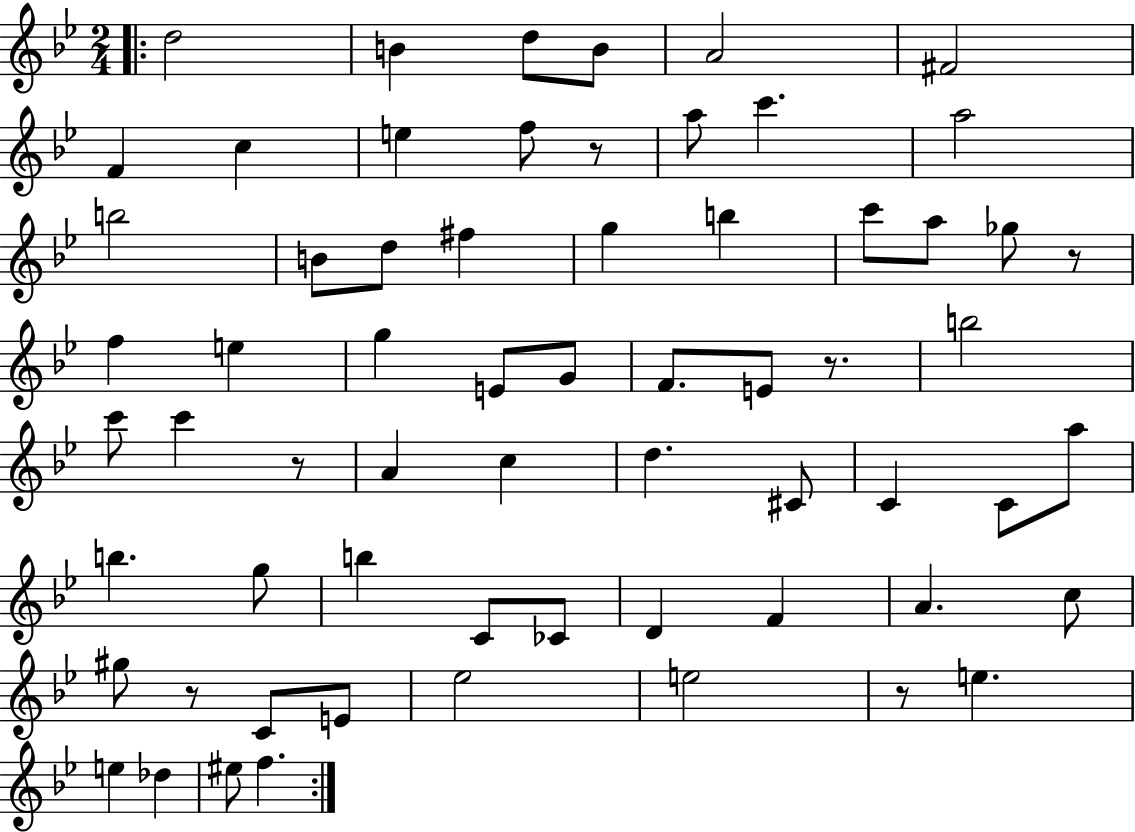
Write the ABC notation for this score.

X:1
T:
M:2/4
L:1/8
K:Bb
|: d4 | =B2 d =B | A4 | ^F4 |
F2 c2 | =e2 f z | a c'3 | a4 |
=b4 | =B d ^f2 | g2 =b2 | c' a _g z |
f2 =e2 | g2 =E G | F3/2 =E z3/2 | =b4 |
c' c'2 z | A2 c2 | d3 ^C | C2 C a |
=b3 g | =b2 C _C | D2 F2 | A3 c |
^g z C =E | e4 | =e4 | z =e3 |
=e2 _d2 | ^e f3 :|